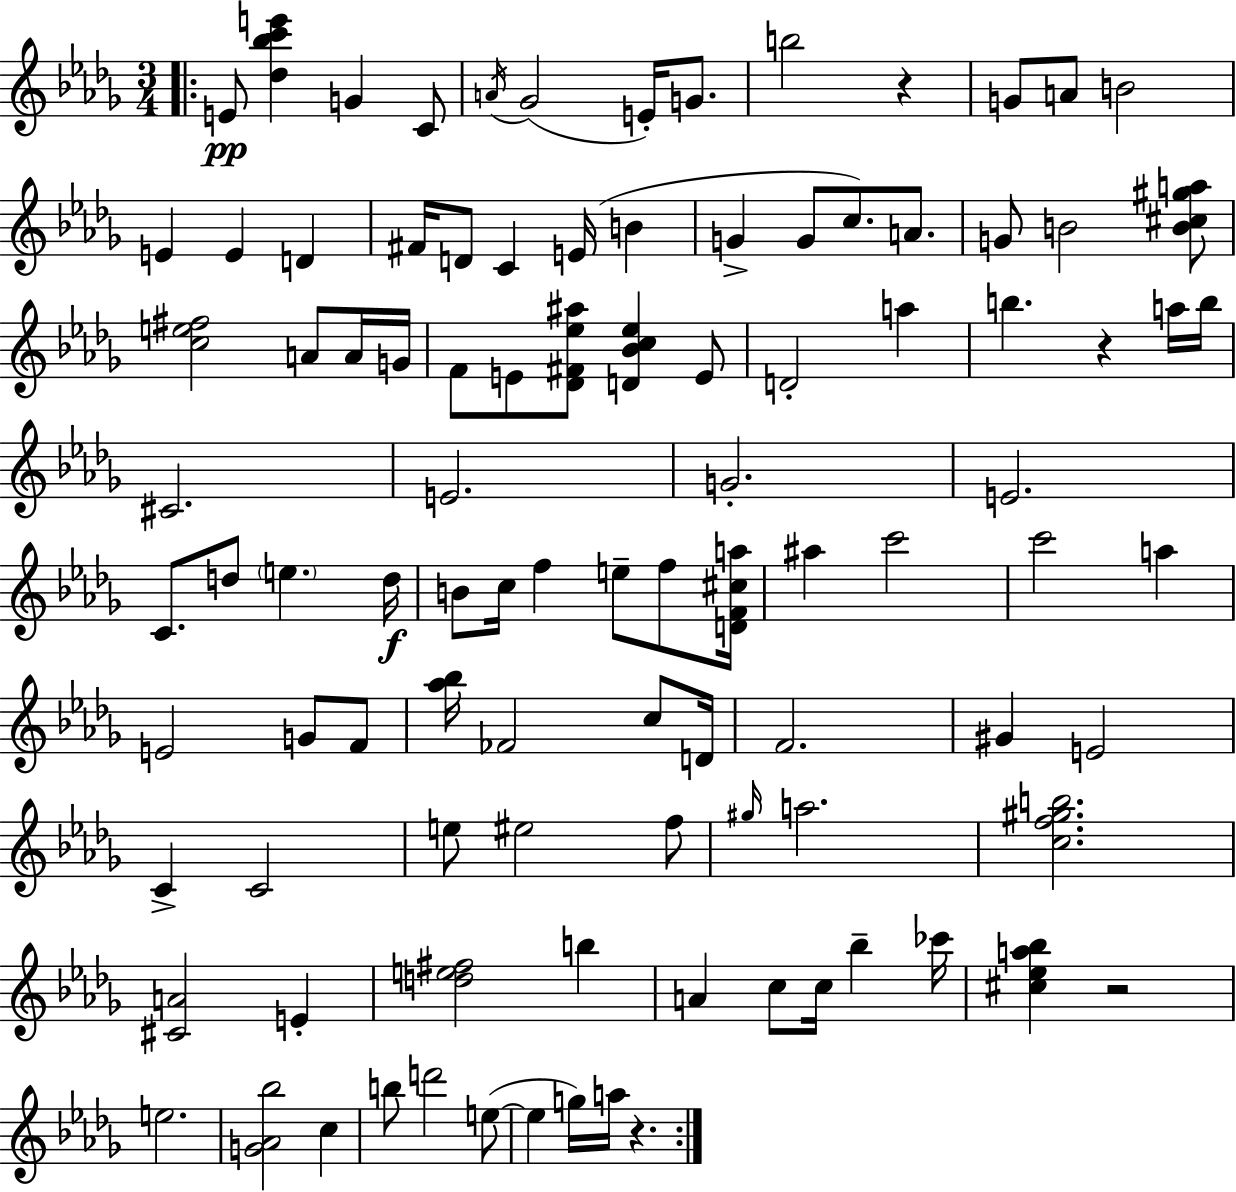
{
  \clef treble
  \numericTimeSignature
  \time 3/4
  \key bes \minor
  \repeat volta 2 { \bar ".|:" e'8\pp <des'' bes'' c''' e'''>4 g'4 c'8 | \acciaccatura { a'16 }( ges'2 e'16-.) g'8. | b''2 r4 | g'8 a'8 b'2 | \break e'4 e'4 d'4 | fis'16 d'8 c'4 e'16( b'4 | g'4-> g'8 c''8.) a'8. | g'8 b'2 <b' cis'' gis'' a''>8 | \break <c'' e'' fis''>2 a'8 a'16 g'16 | f'8 e'8 <des' fis' ees'' ais''>8 <d' bes' c'' ees''>4 e'8 | d'2-. a''4 | b''4. r4 a''16 b''16 | \break cis'2. | e'2. | g'2.-. | e'2. | \break c'8. d''8 \parenthesize e''4. d''16\f | b'8 c''16 f''4 e''8-- f''8 <d' f' cis'' a''>16 | ais''4 c'''2 | c'''2 a''4 | \break e'2 g'8 f'8 | <aes'' bes''>16 fes'2 c''8 d'16 | f'2. | gis'4 e'2 | \break c'4-> c'2 | e''8 eis''2 f''8 | \grace { gis''16 } a''2. | <c'' f'' gis'' b''>2. | \break <cis' a'>2 e'4-. | <d'' e'' fis''>2 b''4 | a'4 c''8 c''16 bes''4-- ces'''16 | <cis'' ees'' a'' bes''>4 r2 | \break e''2. | <g' aes' bes''>2 c''4 | b''8 d'''2 e''8~( | e''4 g''16) a''16 r4. | \break }
}